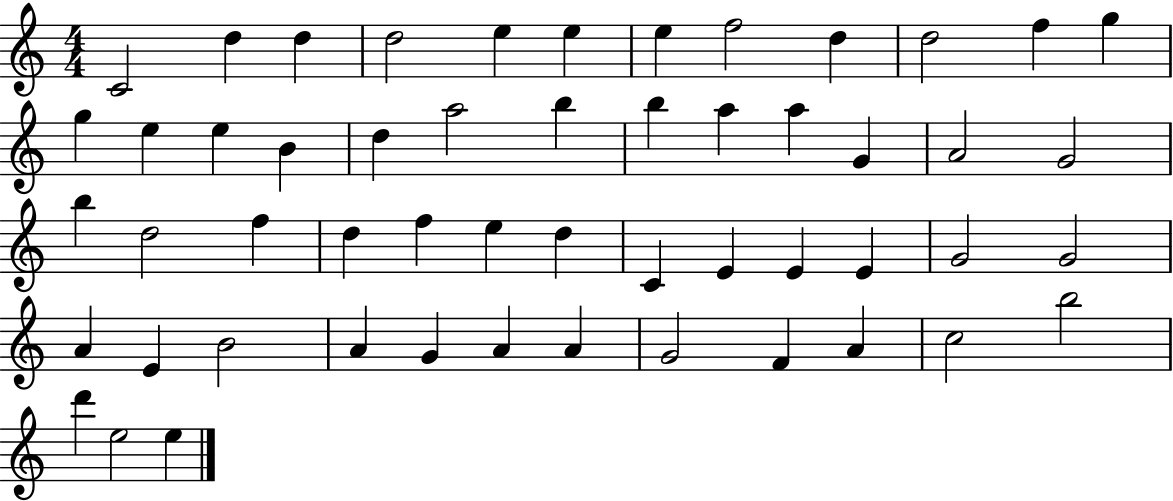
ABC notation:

X:1
T:
M:4/4
L:1/8
K:C
C4 d2 d2 | d4 e2 e2 | e2 f4 d2 | d4 f2 g2 |
g2 e2 e2 B2 | d2 a4 b2 | b2 a2 a2 G2 | A4 G4 |
b2 d4 f2 | d2 f2 e2 d2 | C2 E2 E2 E2 | G4 G4 |
A2 E2 B4 | A2 G2 A2 A2 | G4 F2 A2 | c4 b4 |
d'2 e4 e2 |]